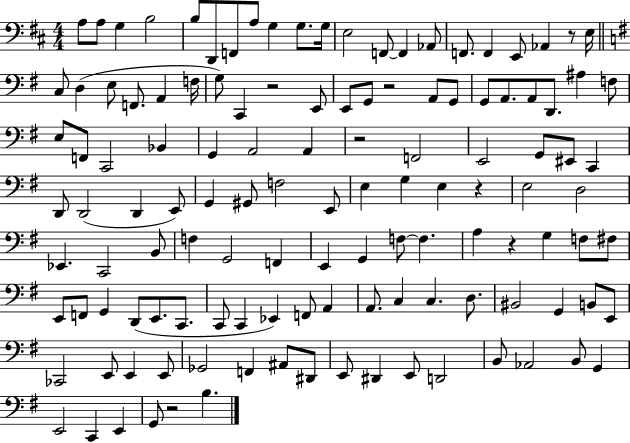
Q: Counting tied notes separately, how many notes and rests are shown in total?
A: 125